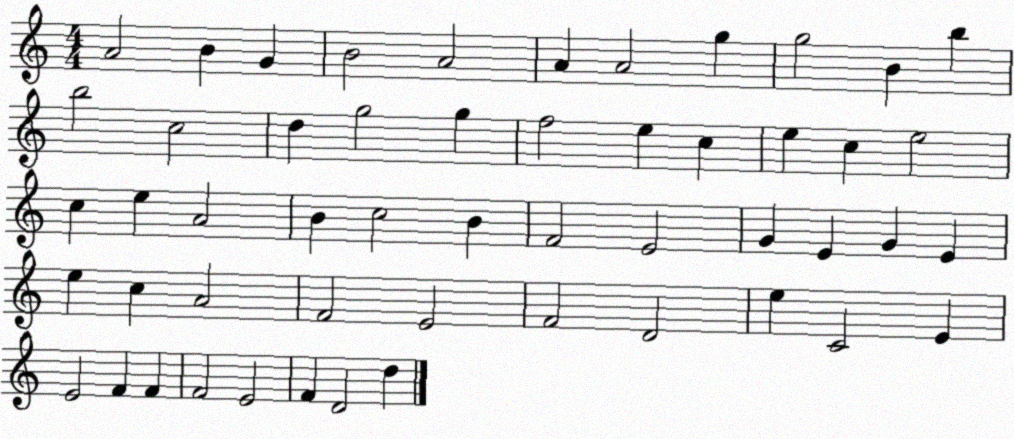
X:1
T:
M:4/4
L:1/8
K:C
A4 B2 G2 | B4 A4 | A2 A4 g2 | g4 B2 b2 |
b4 c4 | d2 g4 g2 | f4 e2 c2 | e2 c2 e4 |
c2 e2 A4 | B2 c4 B2 | F4 E4 | G2 E2 G2 E2 |
e2 c2 A4 | F4 E4 | F4 D4 | e2 C4 E2 |
E4 F2 F2 | F4 E4 | F2 D4 d2 |]